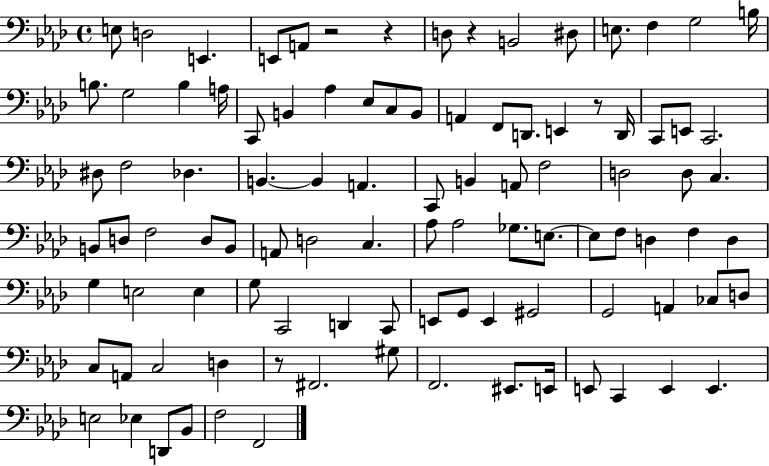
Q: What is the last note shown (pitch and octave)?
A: F2